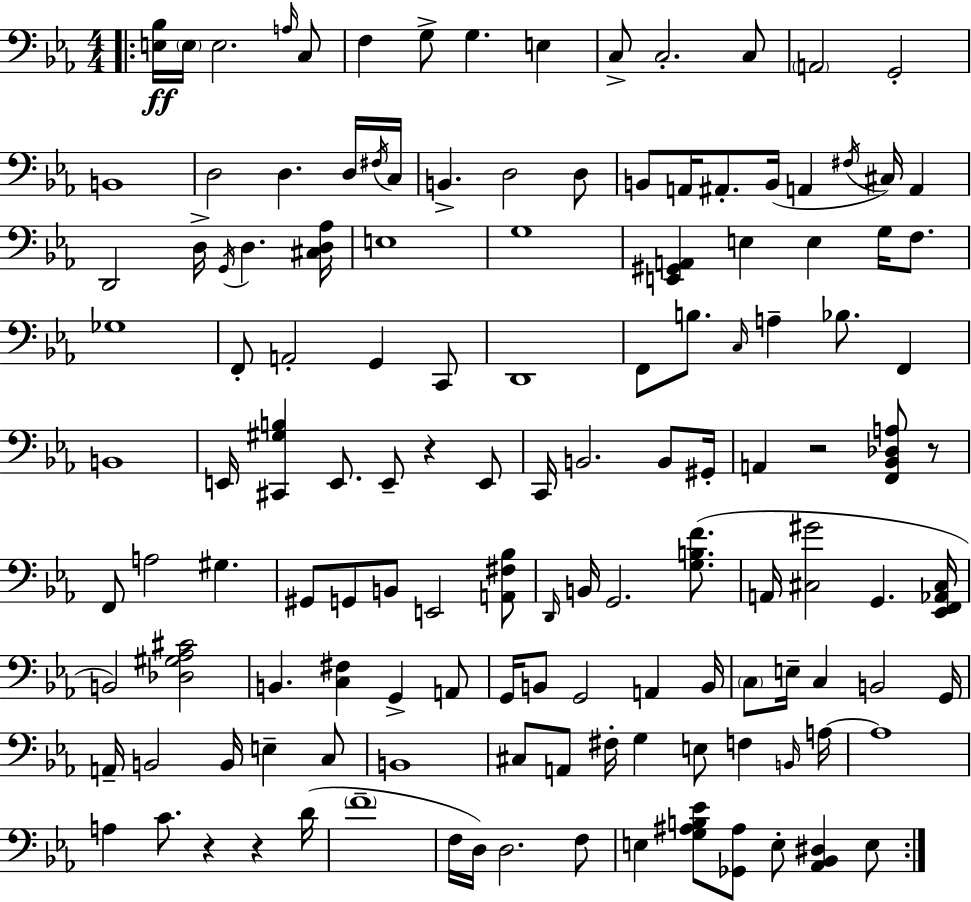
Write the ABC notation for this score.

X:1
T:
M:4/4
L:1/8
K:Eb clef=bass
|: !ff![=E,B,]/2 =E,/2 =E,6 {=A,/2} C, | F,2 !accent!G, G,3 =E,2 | !accent!C, .C,6 C, | =A,,4 .G,,4 |
=B,,8 | D,4 D,3 D,/2 {/^F,/2} C,/2 | !accent!=B,,3 D,4 D, | =B,, =A,,/2 .^A,,3/2 (=B,,/2 =A,,2 {/^F,/2} ^C,/2) =A,,2 |
D,,4 !accent!D,/2 {/G,,/2} D,3 [^C,D,A,]/2 | =E,8 | G,8 | [=E,,^G,,=A,,]2 =E,2 =E,2 =G,/2 F,3/2 |
_G,8 | .F,, .=A,,4 G,,2 C,, | D,,8 | F,, =B,3/2 {C,/2} !tenuto!=A,2 _B,3/2 F,,2 |
=B,,8 | =E,,/2 [^C,,^G,=B,]2 =E,,3/2 !tenuto!=E,, z2 =E,, | C,,/2 =B,,6 =B,, .^G,,/2 | =A,,2 z4 [F,,B,,_D,=A,] z |
F,, =A,4 ^G,3 | ^G,, =G,, =B,, =E,,4 [=A,,^F,_B,] | {D,,/2} =B,,/2 G,,6 ([G,=B,F]3/2 | =A,,/2 [^C,^G]4 =G,,3 [E,,F,,_A,,^C,]/2 |
=B,,4) [_D,^G,A,^C]4 | =B,,3 [C,^F,]2 !accent!G,,2 =A,, | G,,/2 =B,, G,,4 =A,,2 =B,,/2 | C, !tenuto!=E,/2 C,2 =B,,4 G,,/2 |
!tenuto!=A,,/2 =B,,4 =B,,/2 !tenuto!=E,2 C, | =B,,8 | ^C, =A,, .^F,/2 G,2 =E, =F,2 {=B,,/2} =A,/2- | =A,8 |
=A,2 C3/2 z2 z2 (D/2 | !tenuto!F8 | F,/2 D,/2) D,6 F, | =E,2 [G,^A,=B,_E] [_G,,^A,] .=E, [_A,,_B,,^D,]2 =E, :|